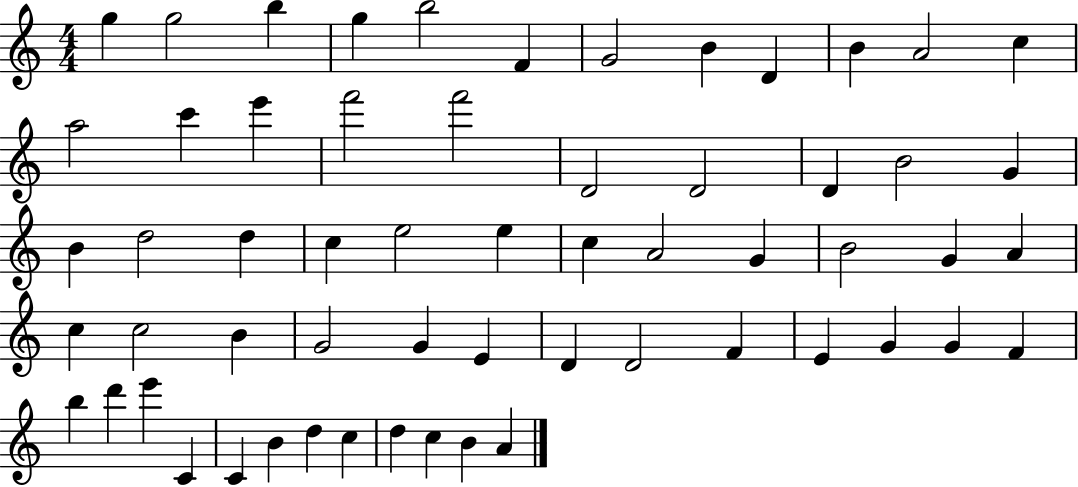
{
  \clef treble
  \numericTimeSignature
  \time 4/4
  \key c \major
  g''4 g''2 b''4 | g''4 b''2 f'4 | g'2 b'4 d'4 | b'4 a'2 c''4 | \break a''2 c'''4 e'''4 | f'''2 f'''2 | d'2 d'2 | d'4 b'2 g'4 | \break b'4 d''2 d''4 | c''4 e''2 e''4 | c''4 a'2 g'4 | b'2 g'4 a'4 | \break c''4 c''2 b'4 | g'2 g'4 e'4 | d'4 d'2 f'4 | e'4 g'4 g'4 f'4 | \break b''4 d'''4 e'''4 c'4 | c'4 b'4 d''4 c''4 | d''4 c''4 b'4 a'4 | \bar "|."
}